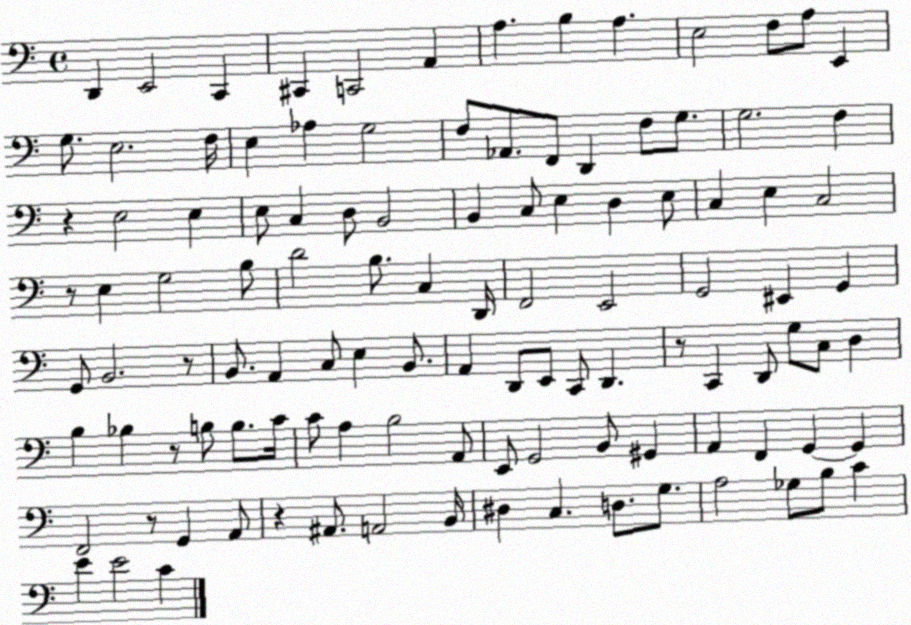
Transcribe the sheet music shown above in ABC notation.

X:1
T:
M:C
L:1/8
K:C clef=bass
D,,2 E,,4 C,,2 | ^C,,2 =C,,4 A,,2 | A,3 B,2 A,3 | E,4 F, A, E,,2 |
G,3/2 E,6 F,/2 | E,2 _A,2 G,4 | F, _A,,3/2 F,, D,,2 F, G,3/2 | G,6 F,2 |
z2 E,4 E,2 | E, C,2 D, B,,4 | B,,2 C, E,2 D,2 E, | C,2 E,2 C,4 |
z E,2 G,4 B, | D4 B,3/2 C,2 D,,/2 | F,,4 E,,4 | G,,4 ^E,,2 G,,2 |
G,, B,,6 z | B,,3/2 A,,2 C, E,2 B,,3/2 | A,,2 D,, E,, C,, D,,3 | z C,,2 D,, G, C, D,2 |
B,2 _B,2 z =B, =B,3/2 C/2 | C A,2 B,4 A,, | E,, G,,4 B,, ^G,,2 | A,,2 F,,2 G,,2- G,,2 |
F,,4 z G,,2 A,, | z2 ^A,,3/2 =A,,4 B,,/2 | ^D,2 C,3 =D,3/2 G,3/2 | A,4 _G, B, C2 |
E2 E4 C2 |]